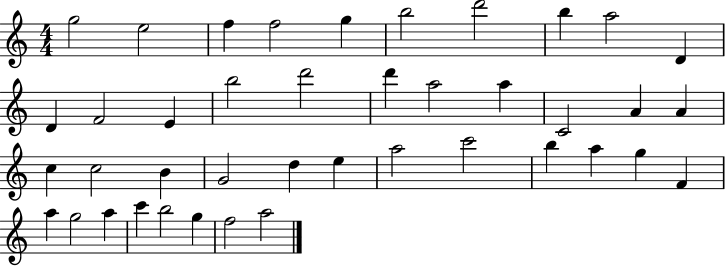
{
  \clef treble
  \numericTimeSignature
  \time 4/4
  \key c \major
  g''2 e''2 | f''4 f''2 g''4 | b''2 d'''2 | b''4 a''2 d'4 | \break d'4 f'2 e'4 | b''2 d'''2 | d'''4 a''2 a''4 | c'2 a'4 a'4 | \break c''4 c''2 b'4 | g'2 d''4 e''4 | a''2 c'''2 | b''4 a''4 g''4 f'4 | \break a''4 g''2 a''4 | c'''4 b''2 g''4 | f''2 a''2 | \bar "|."
}